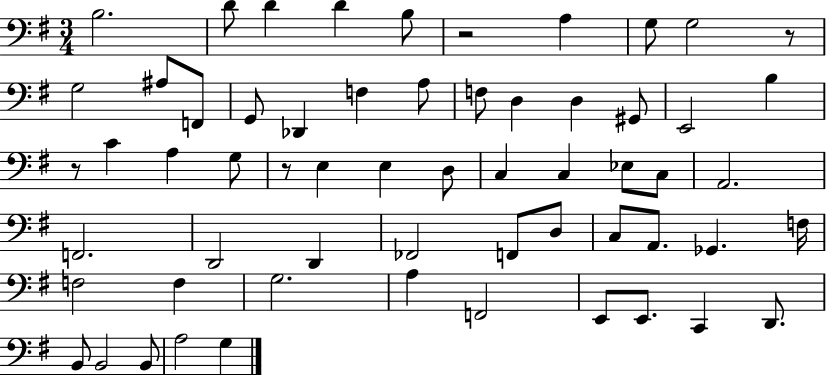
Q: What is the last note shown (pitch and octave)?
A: G3